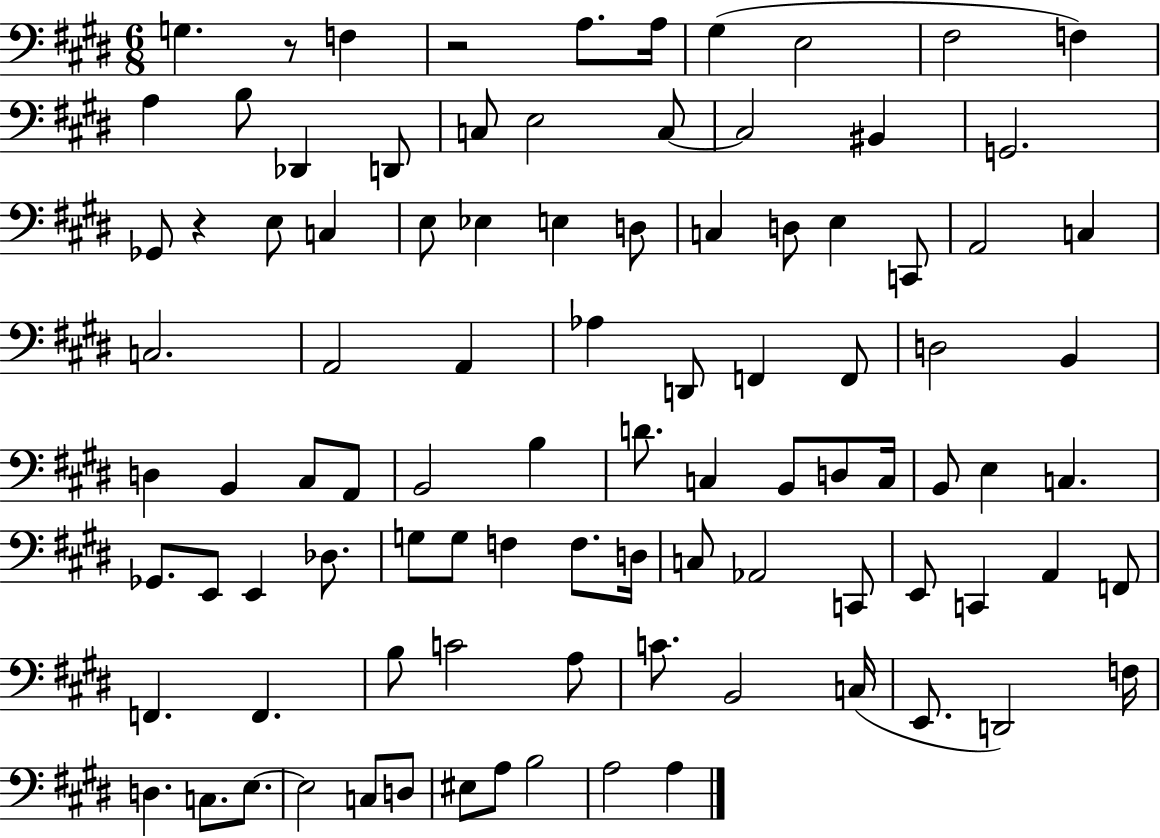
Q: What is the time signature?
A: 6/8